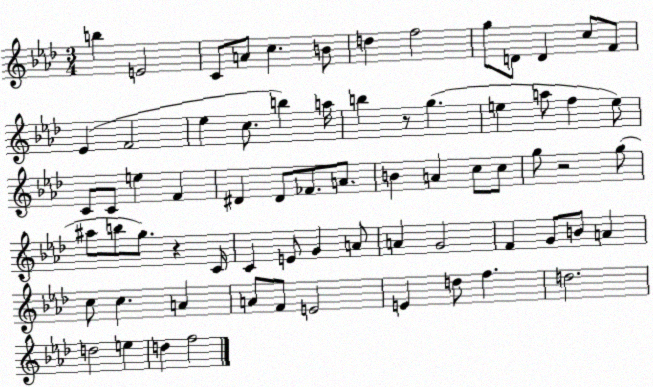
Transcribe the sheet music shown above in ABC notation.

X:1
T:
M:3/4
L:1/8
K:Ab
=b2 =E4 | C =A c3 =B | =d2 f4 | g =D =D2 c F |
(E2 F4 | e2 c3/2 =b2) =a/2 | =b2 z (g3 | =e2 =a f2 =e) |
C C =e2 F2 | ^D2 ^D _F3/2 =A3/2 | =B2 =A2 c c | g z4 (g |
^a =b g3/2) z2 C/2 | C2 =E G2 =A | =A2 G4 | F2 G =B =A2 |
c c3 =A2 | =A F =E4 | =E2 =d f3 | =d6 |
=d4 =e2 | =d2 f4 |]